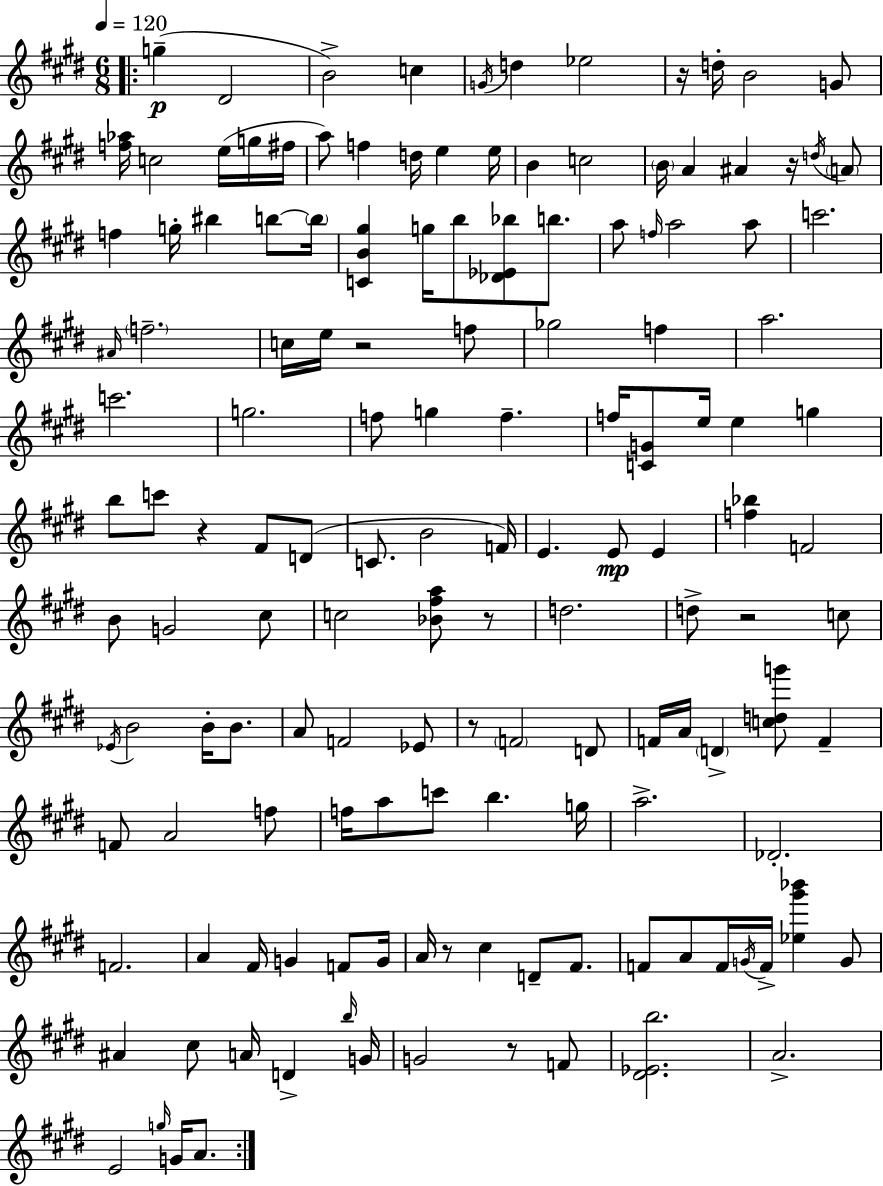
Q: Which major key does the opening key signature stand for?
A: E major